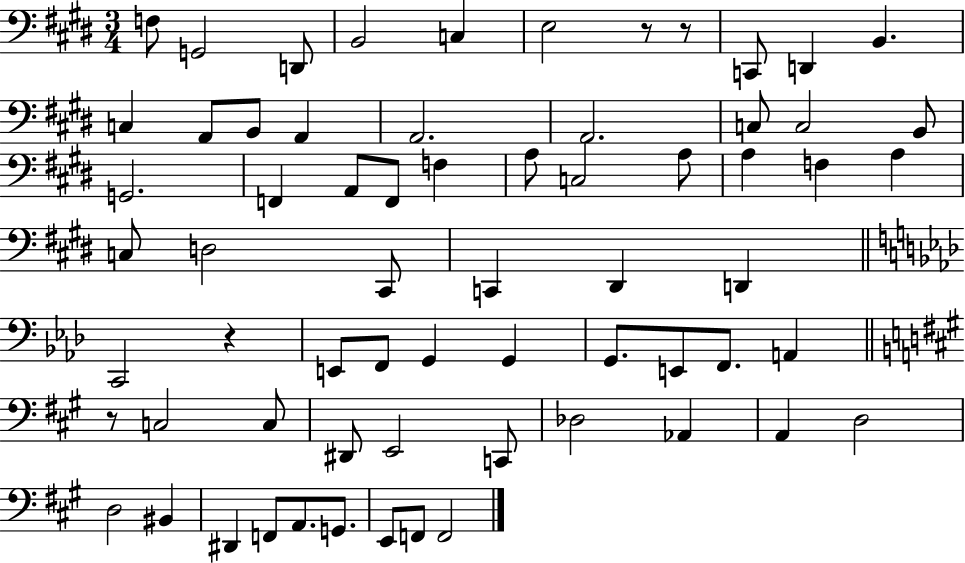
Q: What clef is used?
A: bass